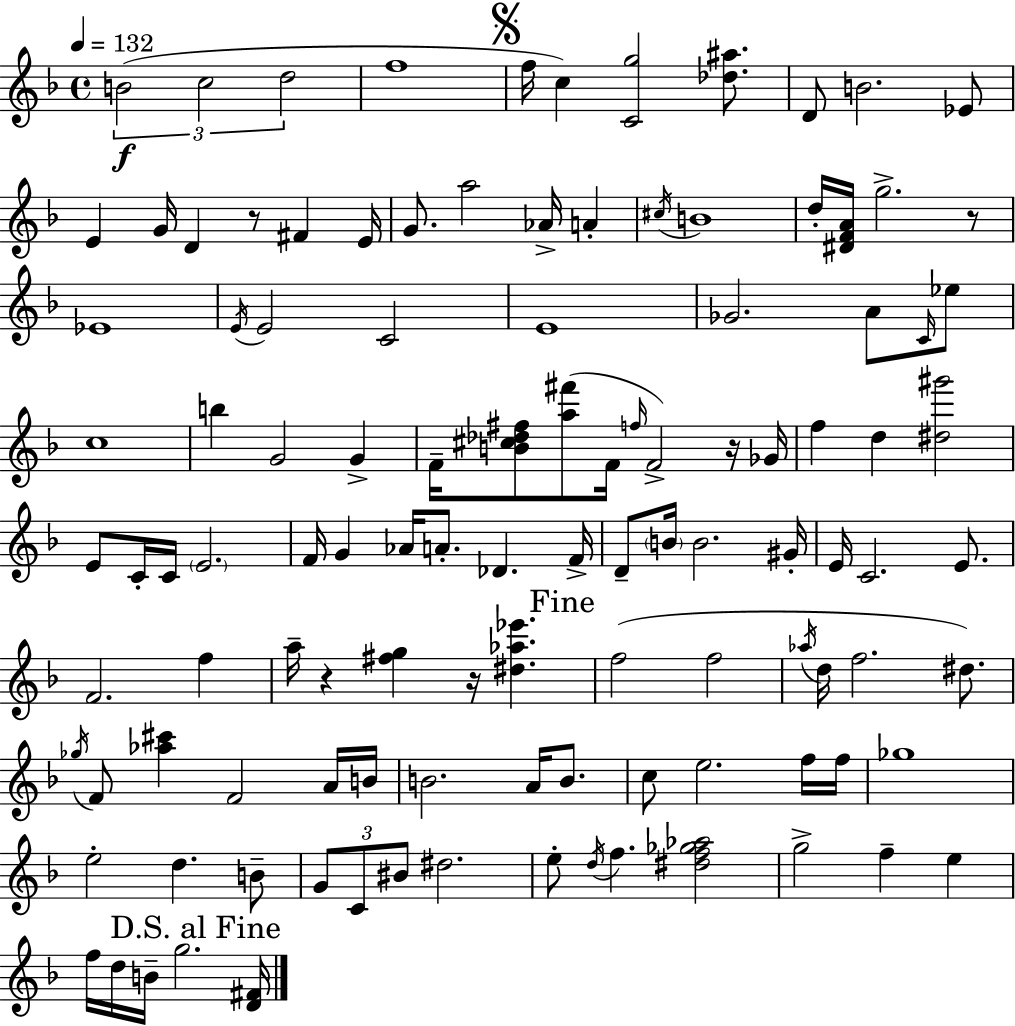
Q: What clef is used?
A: treble